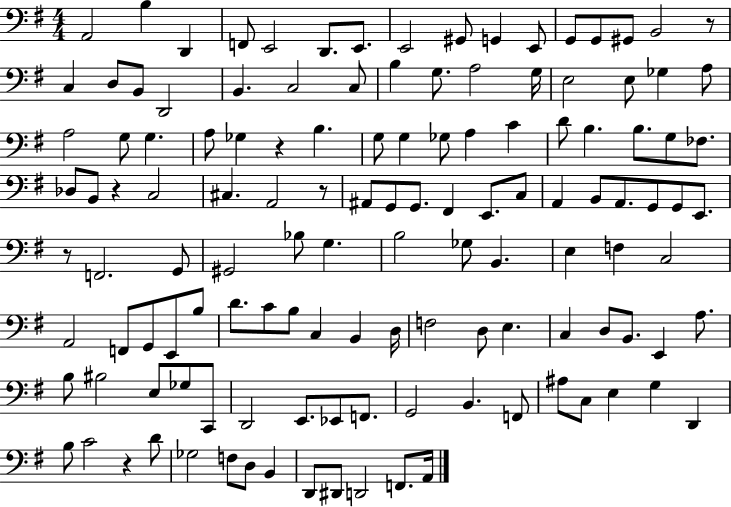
A2/h B3/q D2/q F2/e E2/h D2/e. E2/e. E2/h G#2/e G2/q E2/e G2/e G2/e G#2/e B2/h R/e C3/q D3/e B2/e D2/h B2/q. C3/h C3/e B3/q G3/e. A3/h G3/s E3/h E3/e Gb3/q A3/e A3/h G3/e G3/q. A3/e Gb3/q R/q B3/q. G3/e G3/q Gb3/e A3/q C4/q D4/e B3/q. B3/e. G3/e Fb3/e. Db3/e B2/e R/q C3/h C#3/q. A2/h R/e A#2/e G2/e G2/e. F#2/q E2/e. C3/e A2/q B2/e A2/e. G2/e G2/e E2/e. R/e F2/h. G2/e G#2/h Bb3/e G3/q. B3/h Gb3/e B2/q. E3/q F3/q C3/h A2/h F2/e G2/e E2/e B3/e D4/e. C4/e B3/e C3/q B2/q D3/s F3/h D3/e E3/q. C3/q D3/e B2/e. E2/q A3/e. B3/e B#3/h E3/e Gb3/e C2/e D2/h E2/e. Eb2/e F2/e. G2/h B2/q. F2/e A#3/e C3/e E3/q G3/q D2/q B3/e C4/h R/q D4/e Gb3/h F3/e D3/e B2/q D2/e D#2/e D2/h F2/e. A2/s